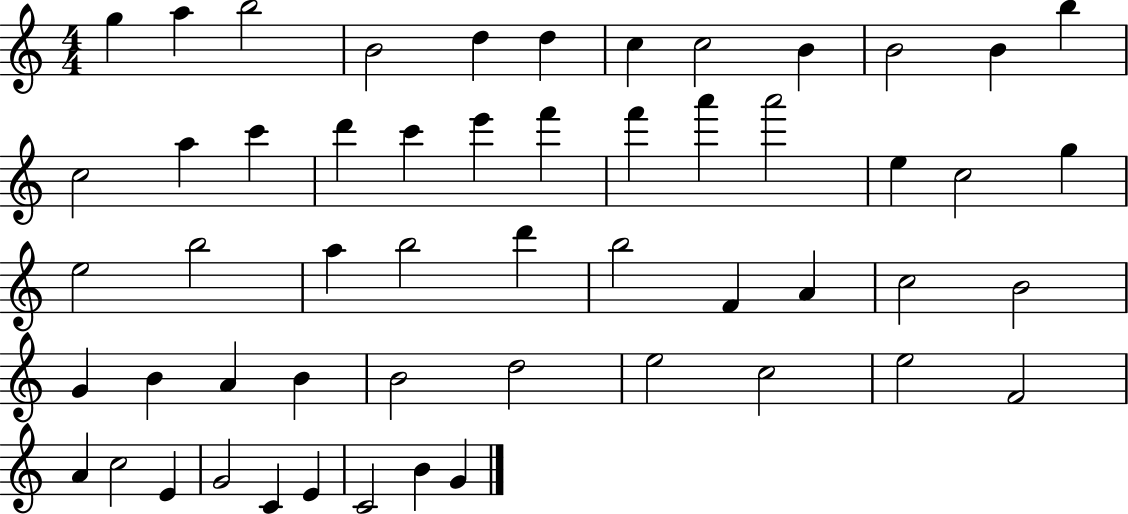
G5/q A5/q B5/h B4/h D5/q D5/q C5/q C5/h B4/q B4/h B4/q B5/q C5/h A5/q C6/q D6/q C6/q E6/q F6/q F6/q A6/q A6/h E5/q C5/h G5/q E5/h B5/h A5/q B5/h D6/q B5/h F4/q A4/q C5/h B4/h G4/q B4/q A4/q B4/q B4/h D5/h E5/h C5/h E5/h F4/h A4/q C5/h E4/q G4/h C4/q E4/q C4/h B4/q G4/q